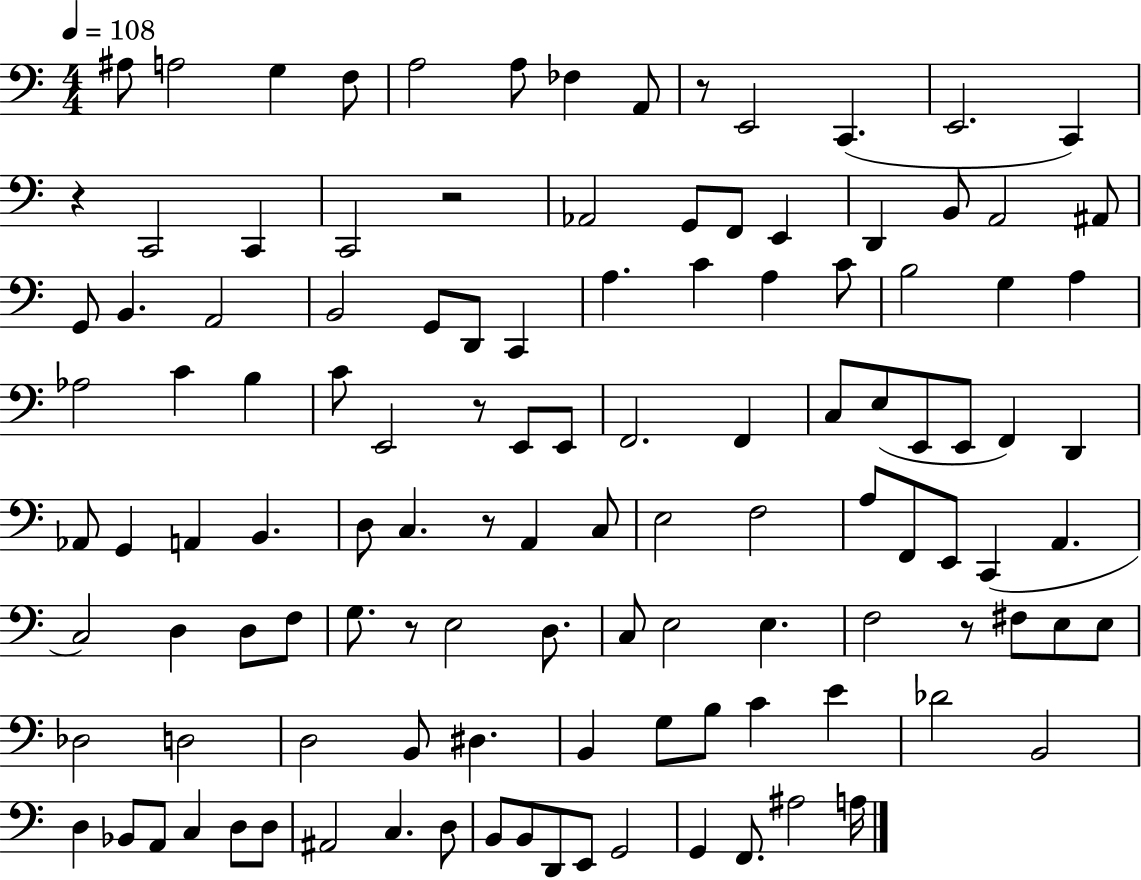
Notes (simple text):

A#3/e A3/h G3/q F3/e A3/h A3/e Fb3/q A2/e R/e E2/h C2/q. E2/h. C2/q R/q C2/h C2/q C2/h R/h Ab2/h G2/e F2/e E2/q D2/q B2/e A2/h A#2/e G2/e B2/q. A2/h B2/h G2/e D2/e C2/q A3/q. C4/q A3/q C4/e B3/h G3/q A3/q Ab3/h C4/q B3/q C4/e E2/h R/e E2/e E2/e F2/h. F2/q C3/e E3/e E2/e E2/e F2/q D2/q Ab2/e G2/q A2/q B2/q. D3/e C3/q. R/e A2/q C3/e E3/h F3/h A3/e F2/e E2/e C2/q A2/q. C3/h D3/q D3/e F3/e G3/e. R/e E3/h D3/e. C3/e E3/h E3/q. F3/h R/e F#3/e E3/e E3/e Db3/h D3/h D3/h B2/e D#3/q. B2/q G3/e B3/e C4/q E4/q Db4/h B2/h D3/q Bb2/e A2/e C3/q D3/e D3/e A#2/h C3/q. D3/e B2/e B2/e D2/e E2/e G2/h G2/q F2/e. A#3/h A3/s